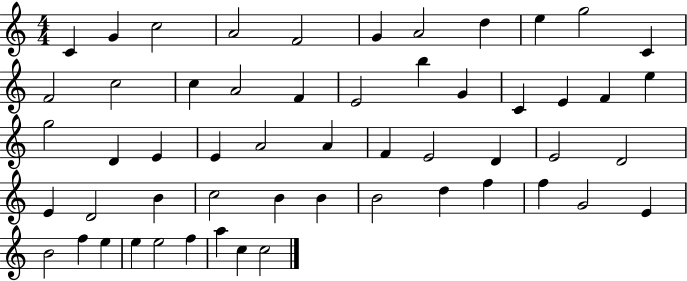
X:1
T:
M:4/4
L:1/8
K:C
C2 G2 c4 | A4 F4 | G2 A4 d2 | e2 g4 C2 |
F4 c4 | c2 A4 F2 | E4 b2 G2 | C2 E2 F2 e2 |
g4 D2 E2 | E2 A4 A2 | F2 E4 D2 | E4 D4 |
E2 D4 B2 | c4 B2 B2 | B4 d2 f2 | f2 G4 E2 |
B4 f2 e2 | e2 e4 f2 | a2 c2 c4 |]